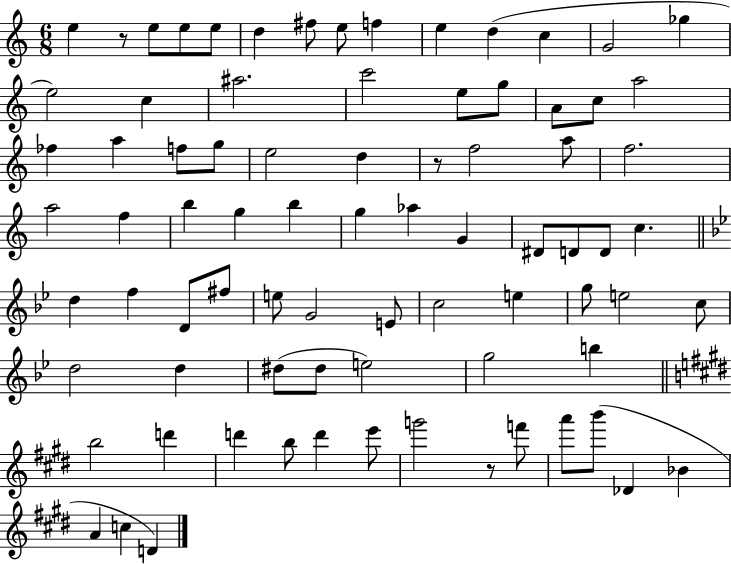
{
  \clef treble
  \numericTimeSignature
  \time 6/8
  \key c \major
  e''4 r8 e''8 e''8 e''8 | d''4 fis''8 e''8 f''4 | e''4 d''4( c''4 | g'2 ges''4 | \break e''2) c''4 | ais''2. | c'''2 e''8 g''8 | a'8 c''8 a''2 | \break fes''4 a''4 f''8 g''8 | e''2 d''4 | r8 f''2 a''8 | f''2. | \break a''2 f''4 | b''4 g''4 b''4 | g''4 aes''4 g'4 | dis'8 d'8 d'8 c''4. | \break \bar "||" \break \key bes \major d''4 f''4 d'8 fis''8 | e''8 g'2 e'8 | c''2 e''4 | g''8 e''2 c''8 | \break d''2 d''4 | dis''8( dis''8 e''2) | g''2 b''4 | \bar "||" \break \key e \major b''2 d'''4 | d'''4 b''8 d'''4 e'''8 | g'''2 r8 f'''8 | a'''8 b'''8( des'4 bes'4 | \break a'4 c''4 d'4) | \bar "|."
}